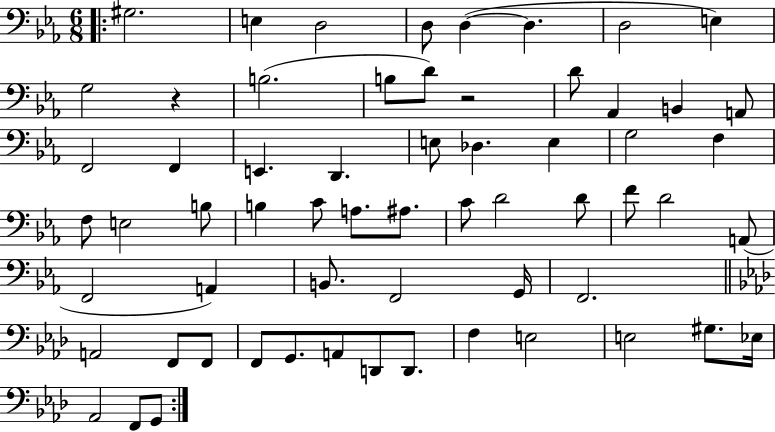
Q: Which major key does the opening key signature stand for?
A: Eb major